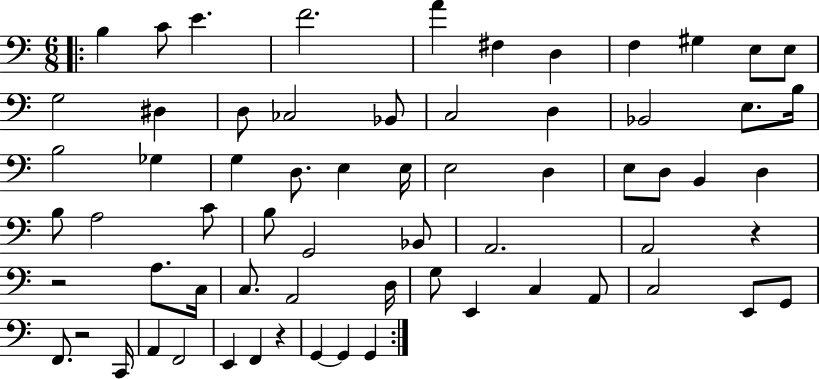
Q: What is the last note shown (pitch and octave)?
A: G2